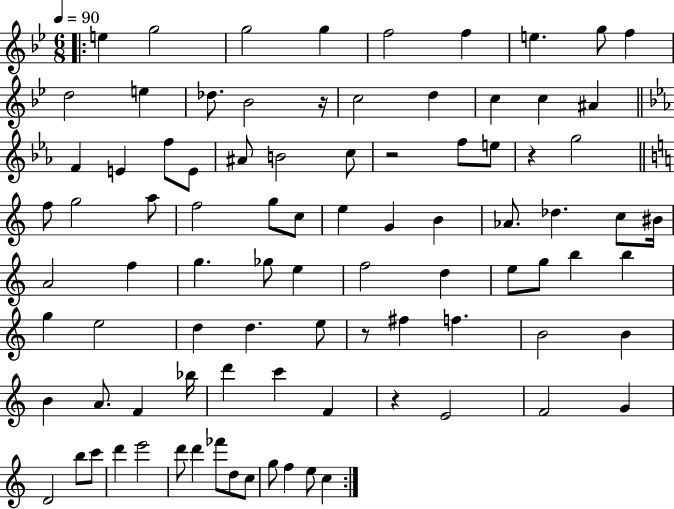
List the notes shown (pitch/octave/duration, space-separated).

E5/q G5/h G5/h G5/q F5/h F5/q E5/q. G5/e F5/q D5/h E5/q Db5/e. Bb4/h R/s C5/h D5/q C5/q C5/q A#4/q F4/q E4/q F5/e E4/e A#4/e B4/h C5/e R/h F5/e E5/e R/q G5/h F5/e G5/h A5/e F5/h G5/e C5/e E5/q G4/q B4/q Ab4/e. Db5/q. C5/e B#4/s A4/h F5/q G5/q. Gb5/e E5/q F5/h D5/q E5/e G5/e B5/q B5/q G5/q E5/h D5/q D5/q. E5/e R/e F#5/q F5/q. B4/h B4/q B4/q A4/e. F4/q Bb5/s D6/q C6/q F4/q R/q E4/h F4/h G4/q D4/h B5/e C6/e D6/q E6/h D6/e D6/q Fb6/e D5/e C5/e G5/e F5/q E5/e C5/q